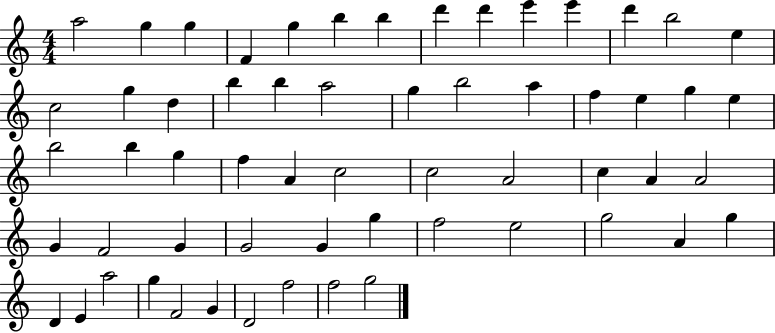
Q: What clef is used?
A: treble